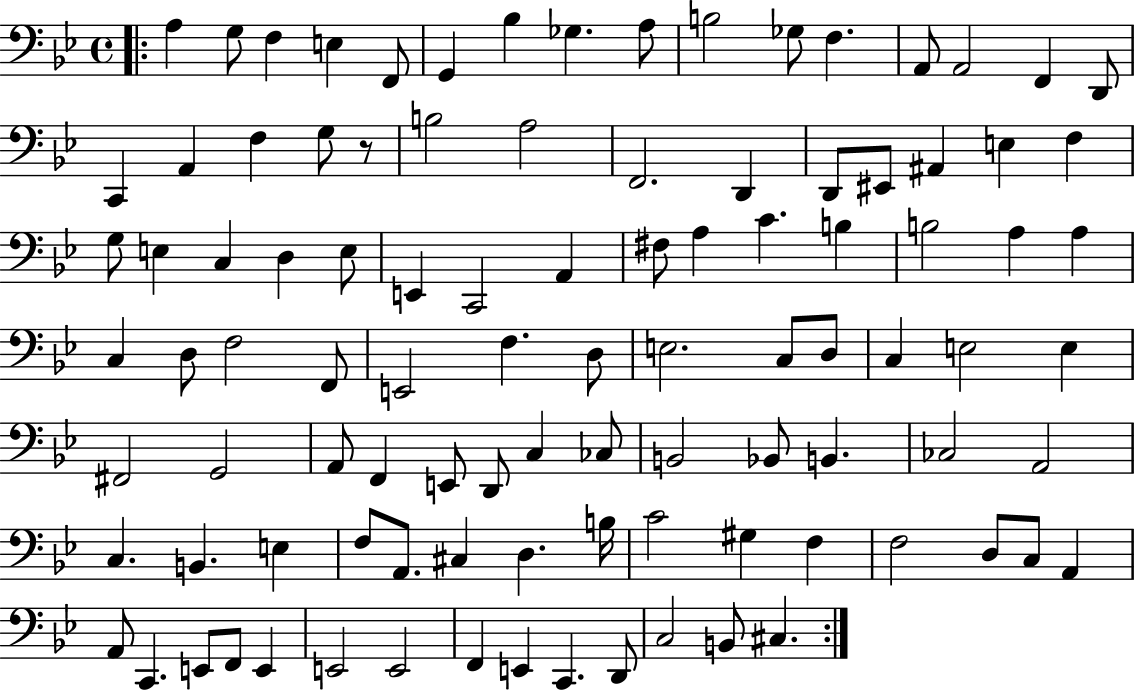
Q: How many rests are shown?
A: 1